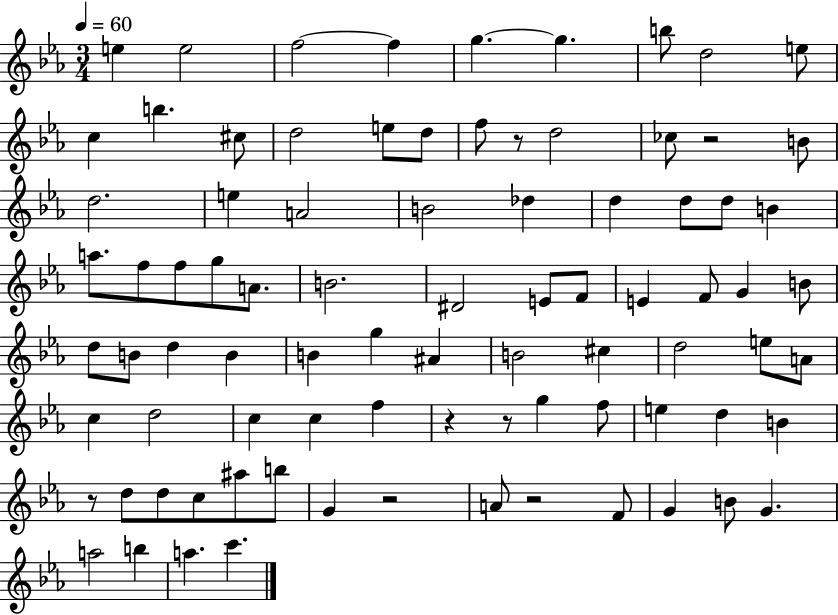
X:1
T:
M:3/4
L:1/8
Q:1/4=60
K:Eb
=e2 =e4 | f4- f2 | g3- g3 | =b d4 =e |
c2 =b3 ^c | d4 =e d | f z d4 | _c z4 =B |
d6 | =e2 =A4 | =B4 _d2 | d2 d d =B2 |
=a3/2 f f g =A3/2 | =B6 | ^D4 =E F | =E2 F G2 =B |
d =B d2 =B2 | =B2 g2 ^A2 | =B4 ^c2 | d4 =e =A |
c2 d4 | c2 c2 f2 | z2 z g2 f | =e2 d2 =B2 |
z d d c ^a =b | G2 z4 | =A z4 F | G2 =B G3 |
=a4 =b2 | =a3 c'3 |]